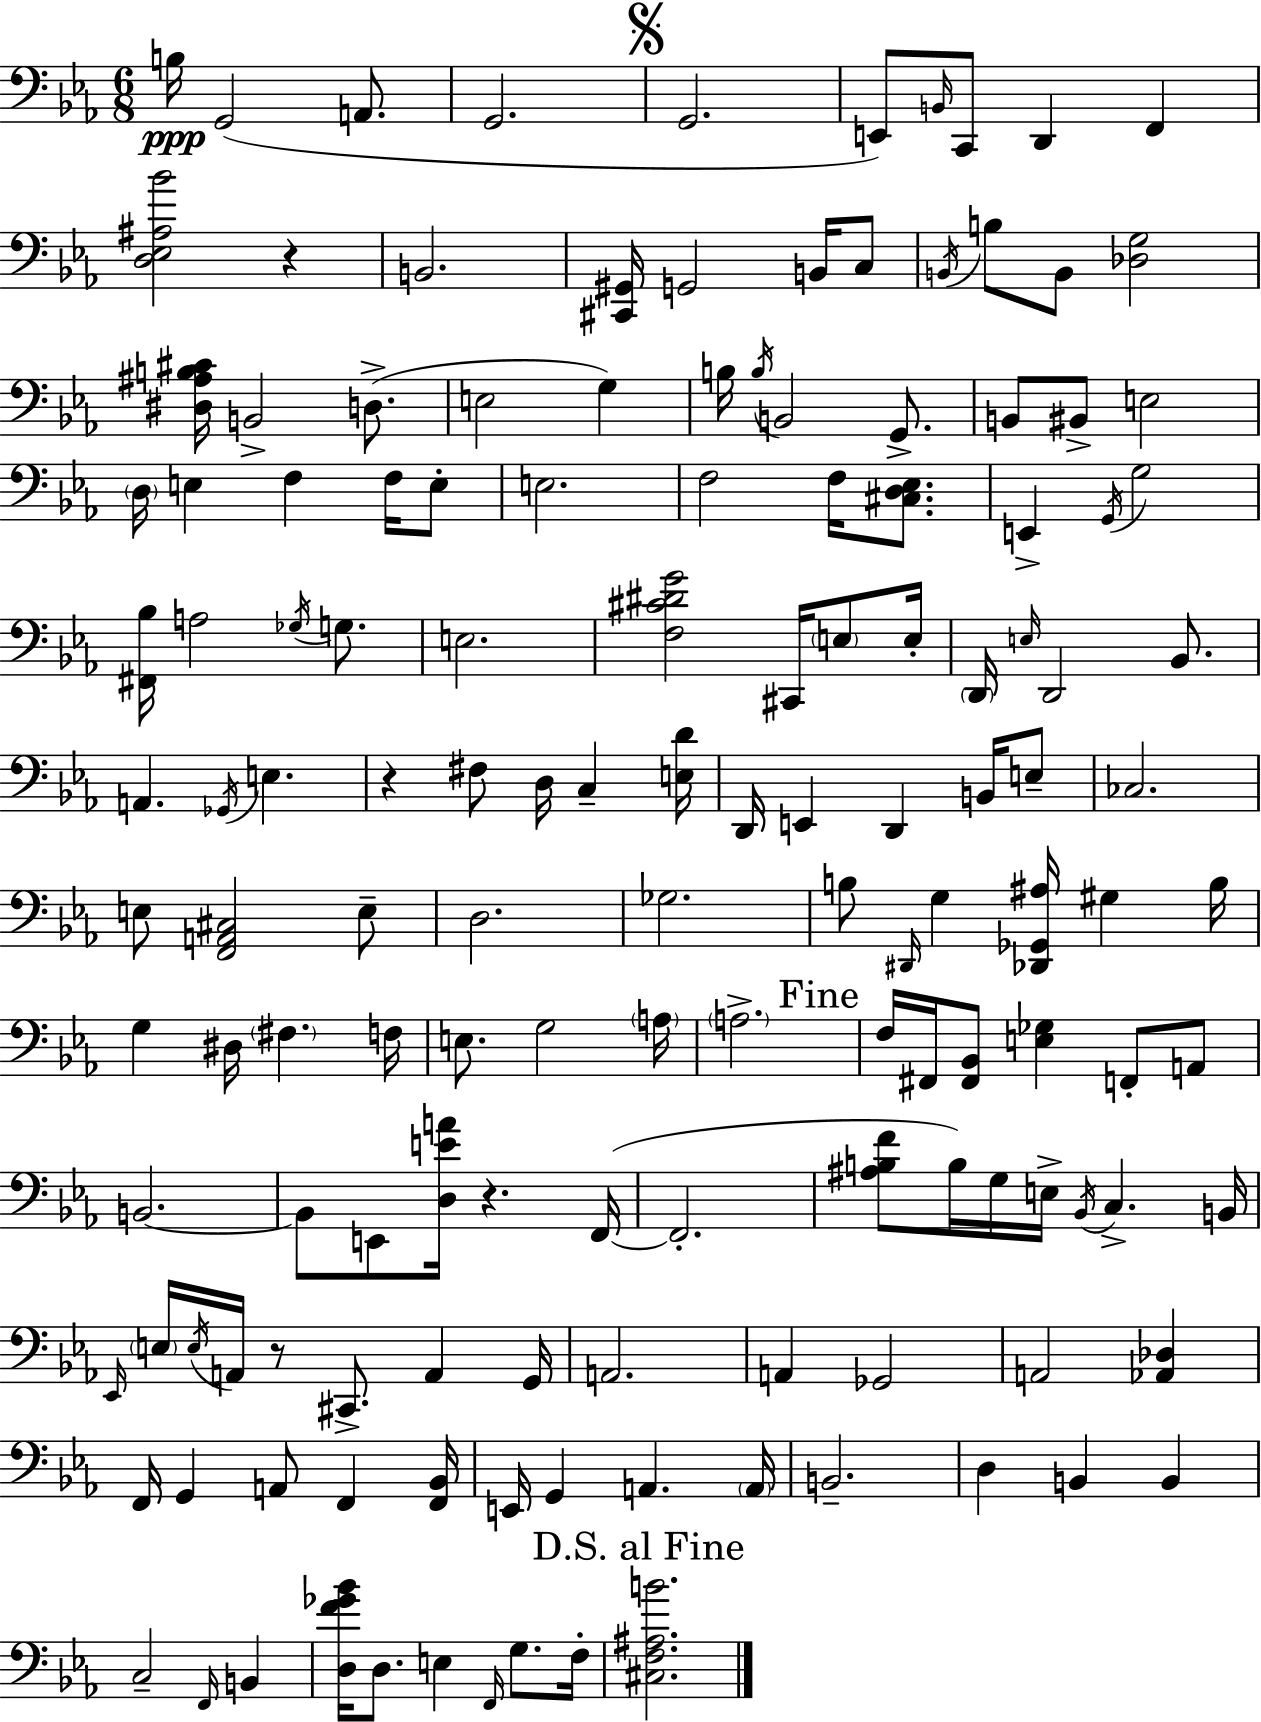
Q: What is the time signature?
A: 6/8